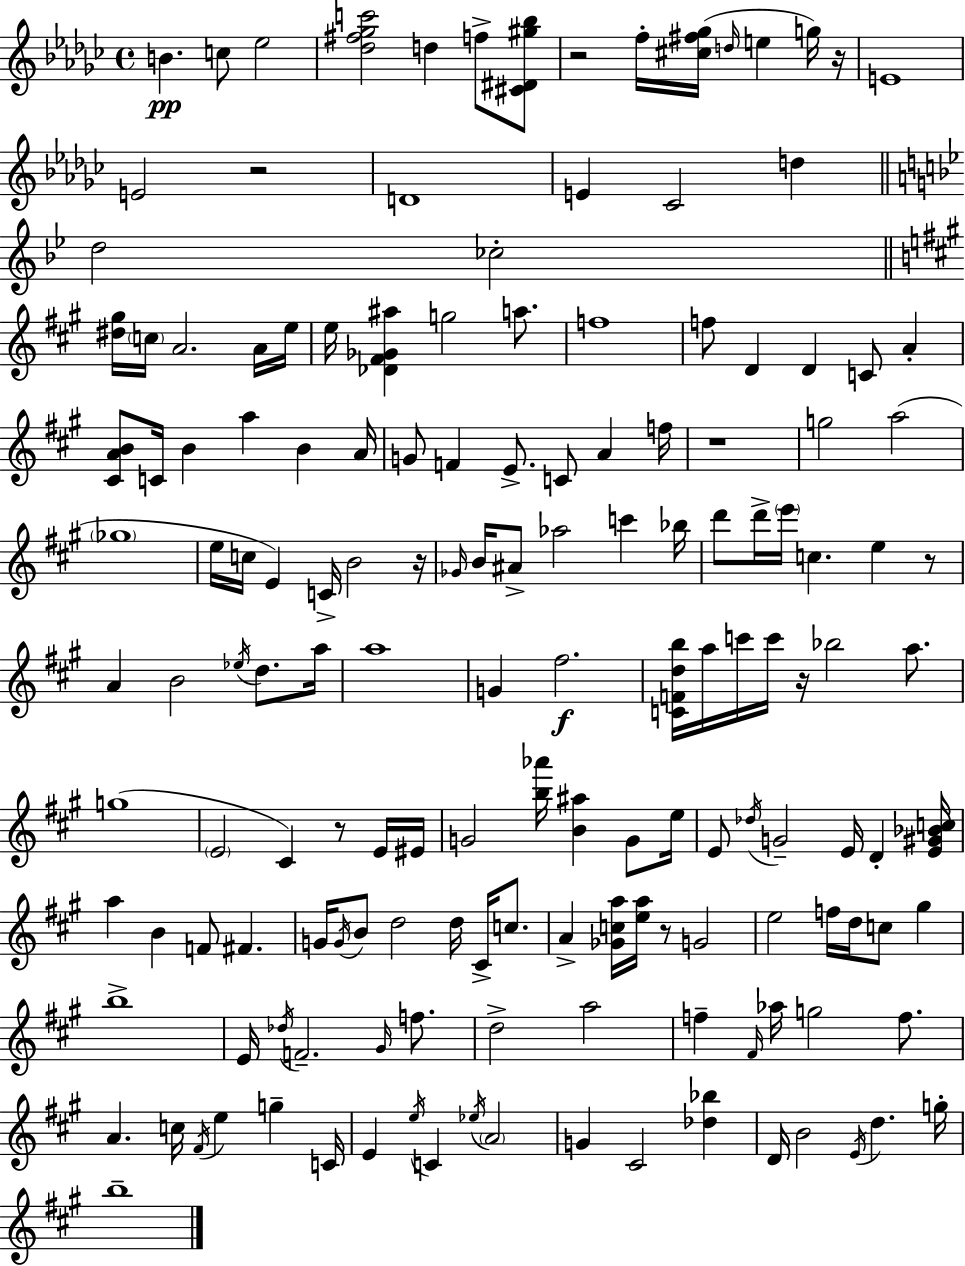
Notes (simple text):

B4/q. C5/e Eb5/h [Db5,F#5,Gb5,C6]/h D5/q F5/e [C#4,D#4,G#5,Bb5]/e R/h F5/s [C#5,F#5,Gb5]/s {D5/s} E5/q G5/s R/s E4/w E4/h R/h D4/w E4/q Cb4/h D5/q D5/h Cb5/h [D#5,G#5]/s C5/s A4/h. A4/s E5/s E5/s [Db4,F#4,Gb4,A#5]/q G5/h A5/e. F5/w F5/e D4/q D4/q C4/e A4/q [C#4,A4,B4]/e C4/s B4/q A5/q B4/q A4/s G4/e F4/q E4/e. C4/e A4/q F5/s R/w G5/h A5/h Gb5/w E5/s C5/s E4/q C4/s B4/h R/s {Gb4/s} B4/s A#4/e Ab5/h C6/q Bb5/s D6/e D6/s E6/s C5/q. E5/q R/e A4/q B4/h {Eb5/s} D5/e. A5/s A5/w G4/q F#5/h. [C4,F4,D5,B5]/s A5/s C6/s C6/s R/s Bb5/h A5/e. G5/w E4/h C#4/q R/e E4/s E#4/s G4/h [B5,Ab6]/s [B4,A#5]/q G4/e E5/s E4/e {Db5/s} G4/h E4/s D4/q [E4,G#4,Bb4,C5]/s A5/q B4/q F4/e F#4/q. G4/s {G4/s} B4/e D5/h D5/s C#4/s C5/e. A4/q [Gb4,C5,A5]/s [E5,A5]/s R/e G4/h E5/h F5/s D5/s C5/e G#5/q B5/w E4/s {Db5/s} F4/h. {G#4/s} F5/e. D5/h A5/h F5/q {F#4/s} Ab5/s G5/h F5/e. A4/q. C5/s {F#4/s} E5/q G5/q C4/s E4/q {E5/s} C4/q {Eb5/s} A4/h G4/q C#4/h [Db5,Bb5]/q D4/s B4/h {E4/s} D5/q. G5/s B5/w